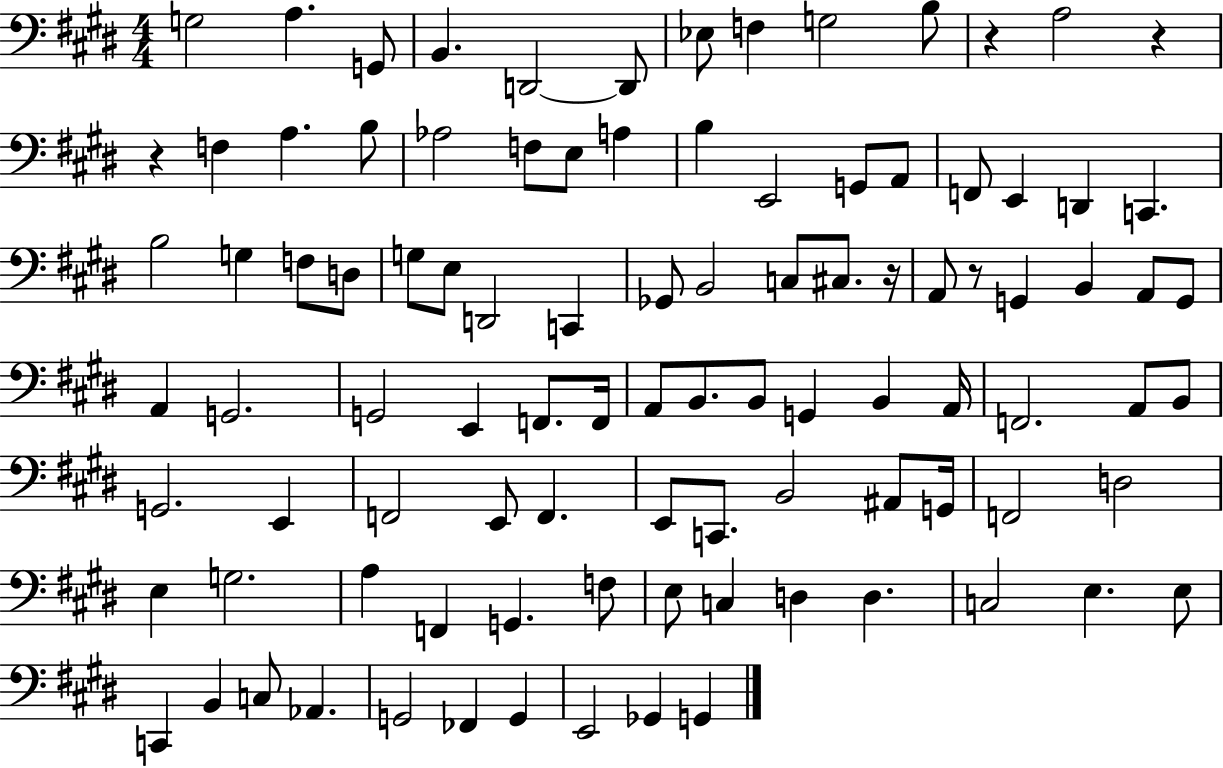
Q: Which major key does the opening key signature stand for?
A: E major